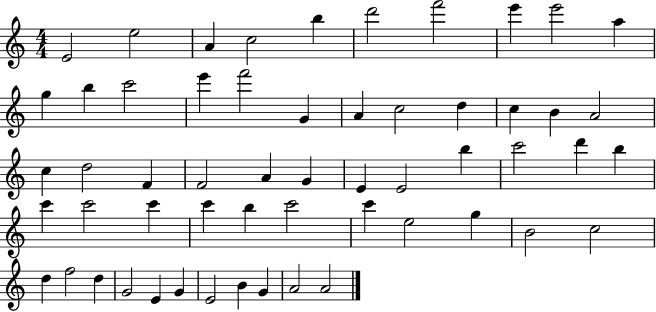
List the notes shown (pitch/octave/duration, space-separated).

E4/h E5/h A4/q C5/h B5/q D6/h F6/h E6/q E6/h A5/q G5/q B5/q C6/h E6/q F6/h G4/q A4/q C5/h D5/q C5/q B4/q A4/h C5/q D5/h F4/q F4/h A4/q G4/q E4/q E4/h B5/q C6/h D6/q B5/q C6/q C6/h C6/q C6/q B5/q C6/h C6/q E5/h G5/q B4/h C5/h D5/q F5/h D5/q G4/h E4/q G4/q E4/h B4/q G4/q A4/h A4/h